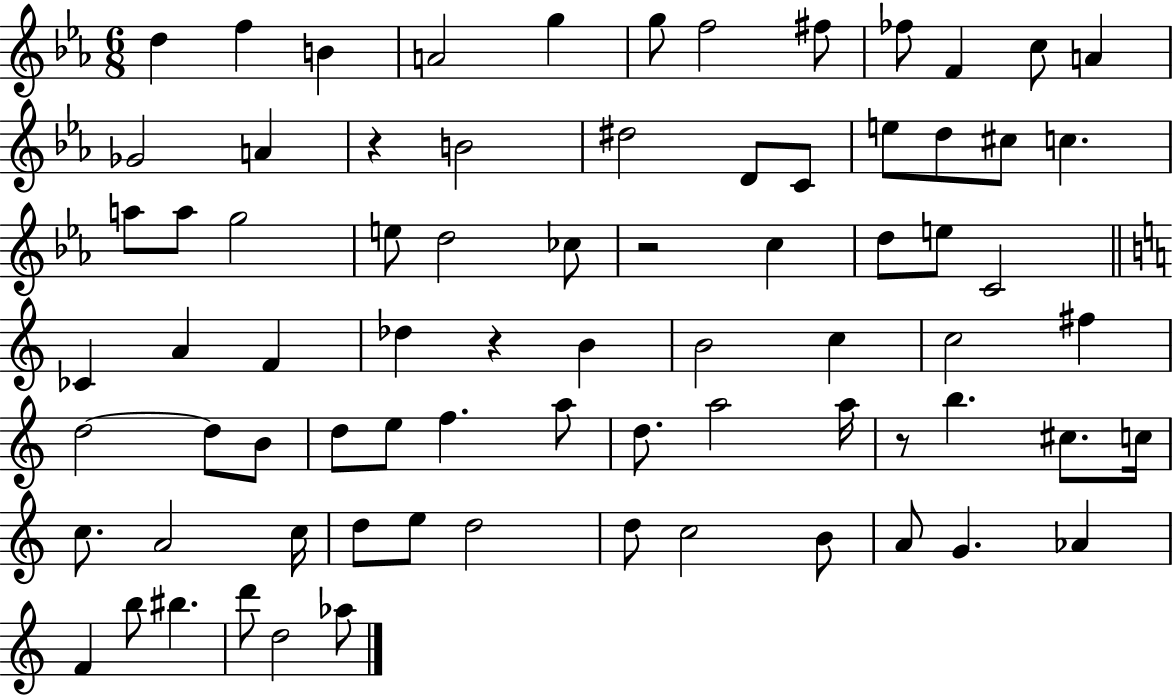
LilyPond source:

{
  \clef treble
  \numericTimeSignature
  \time 6/8
  \key ees \major
  d''4 f''4 b'4 | a'2 g''4 | g''8 f''2 fis''8 | fes''8 f'4 c''8 a'4 | \break ges'2 a'4 | r4 b'2 | dis''2 d'8 c'8 | e''8 d''8 cis''8 c''4. | \break a''8 a''8 g''2 | e''8 d''2 ces''8 | r2 c''4 | d''8 e''8 c'2 | \break \bar "||" \break \key a \minor ces'4 a'4 f'4 | des''4 r4 b'4 | b'2 c''4 | c''2 fis''4 | \break d''2~ d''8 b'8 | d''8 e''8 f''4. a''8 | d''8. a''2 a''16 | r8 b''4. cis''8. c''16 | \break c''8. a'2 c''16 | d''8 e''8 d''2 | d''8 c''2 b'8 | a'8 g'4. aes'4 | \break f'4 b''8 bis''4. | d'''8 d''2 aes''8 | \bar "|."
}